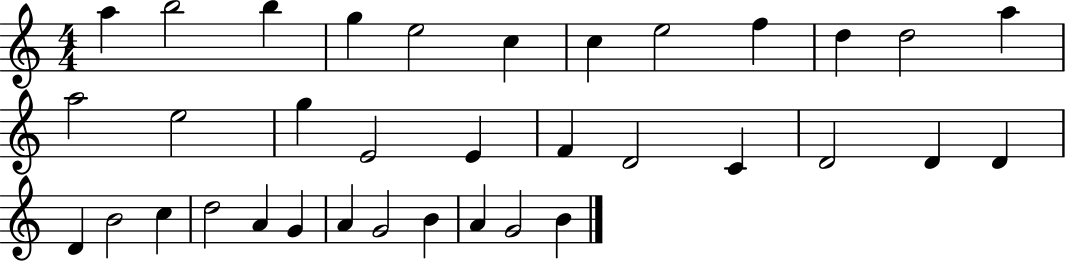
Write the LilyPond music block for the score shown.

{
  \clef treble
  \numericTimeSignature
  \time 4/4
  \key c \major
  a''4 b''2 b''4 | g''4 e''2 c''4 | c''4 e''2 f''4 | d''4 d''2 a''4 | \break a''2 e''2 | g''4 e'2 e'4 | f'4 d'2 c'4 | d'2 d'4 d'4 | \break d'4 b'2 c''4 | d''2 a'4 g'4 | a'4 g'2 b'4 | a'4 g'2 b'4 | \break \bar "|."
}